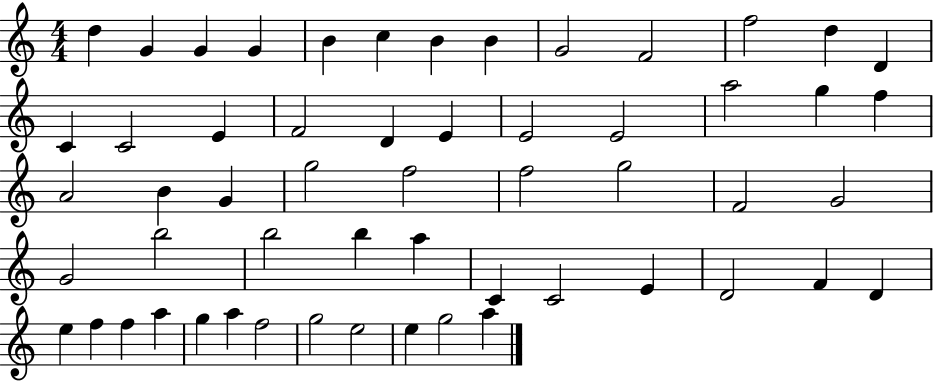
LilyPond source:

{
  \clef treble
  \numericTimeSignature
  \time 4/4
  \key c \major
  d''4 g'4 g'4 g'4 | b'4 c''4 b'4 b'4 | g'2 f'2 | f''2 d''4 d'4 | \break c'4 c'2 e'4 | f'2 d'4 e'4 | e'2 e'2 | a''2 g''4 f''4 | \break a'2 b'4 g'4 | g''2 f''2 | f''2 g''2 | f'2 g'2 | \break g'2 b''2 | b''2 b''4 a''4 | c'4 c'2 e'4 | d'2 f'4 d'4 | \break e''4 f''4 f''4 a''4 | g''4 a''4 f''2 | g''2 e''2 | e''4 g''2 a''4 | \break \bar "|."
}